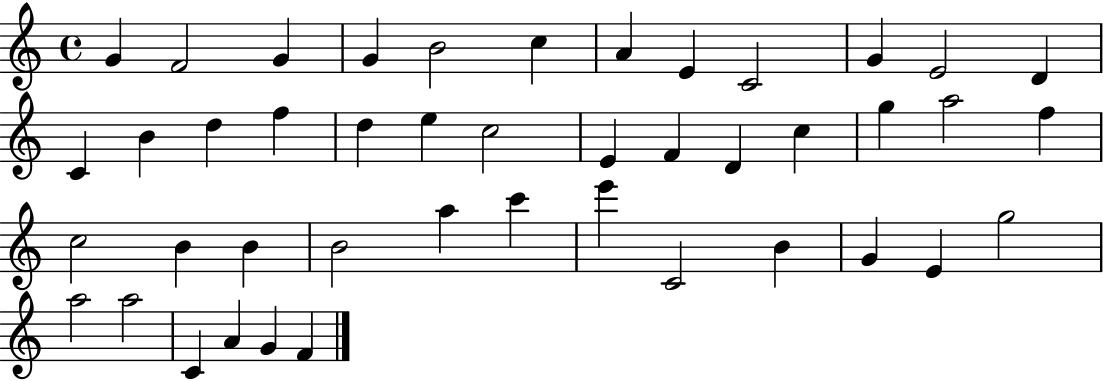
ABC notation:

X:1
T:
M:C
L:1/8
K:C
G2 F4 G2 | G2 B4 c2 | A2 E2 C4 | G2 E4 D2 |
C2 B2 d2 f2 | d2 e2 c4 | E2 F2 D2 c2 | g2 a4 f2 |
c4 B2 B2 | B4 a2 c'2 | e'2 C4 B2 | G2 E2 g4 |
a4 a4 | C2 A2 G2 F2 |]